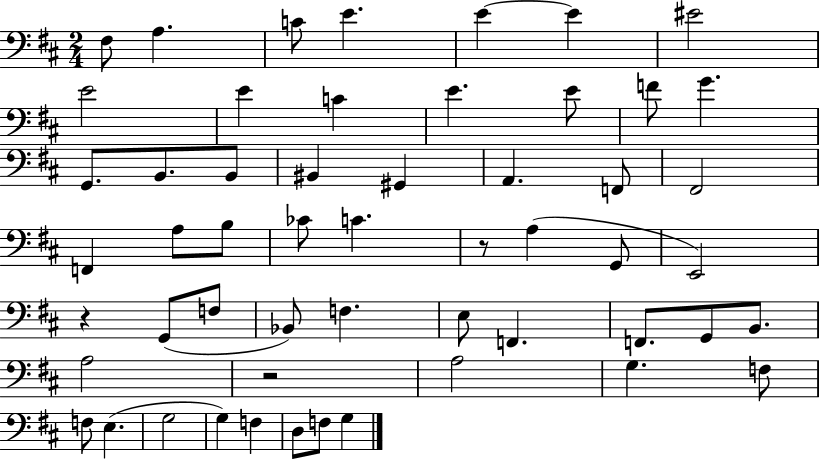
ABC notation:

X:1
T:
M:2/4
L:1/8
K:D clef=bass
F, A,3 | =C E3 | E2- E2 | ^E4 |
E4 | E2 =C2 | E3 E | =F G3 |
G,,3/2 B,,3/2 B,, | ^B,,2 ^G,,2 | A,,3 =F,, | F,,4 |
=F,,2 A, B, | _C =C3 | z (A,2 G,, | E,,4) |
z2 (G,, =F, | _B,,) =F,3 | E, =F,,3 | =F,,3/2 G,, B,,3/2 |
A,4 | z4 | A,4 | G,3 =F, |
=F, (E,3 | G,4 | G,2) =F,2 | D, =F, G,2 |]